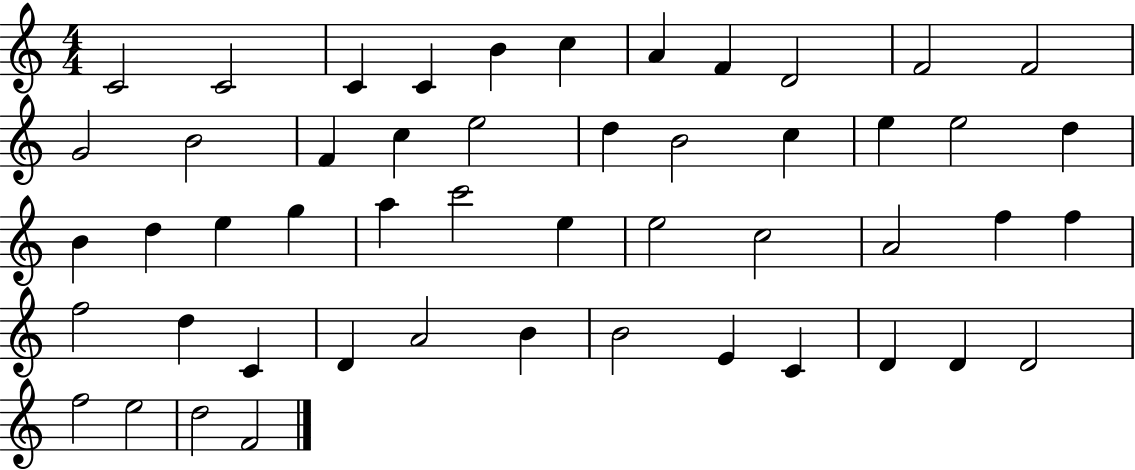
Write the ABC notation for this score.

X:1
T:
M:4/4
L:1/8
K:C
C4 C4 | C2 C2 B2 c2 | A2 F2 D4 | F4 F4 |
G4 B4 | F2 c2 e4 | d2 B4 c2 | e2 e4 d2 |
B2 d2 e2 g2 | a2 c'4 e2 | e4 c4 | A4 f2 f2 |
f4 d2 C2 | D2 A4 B2 | B4 E2 C2 | D2 D2 D4 |
f4 e4 | d4 F4 |]